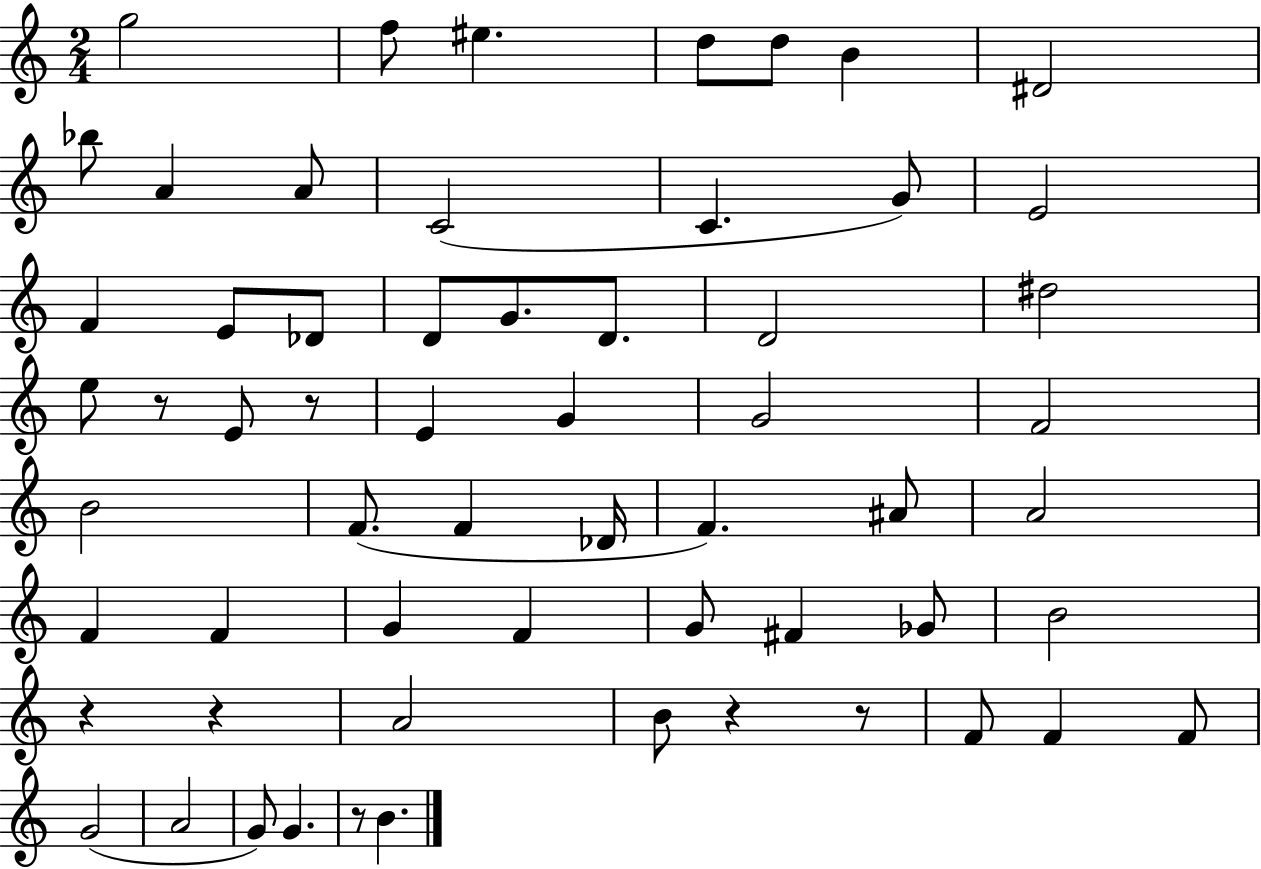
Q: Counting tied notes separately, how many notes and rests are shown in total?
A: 60